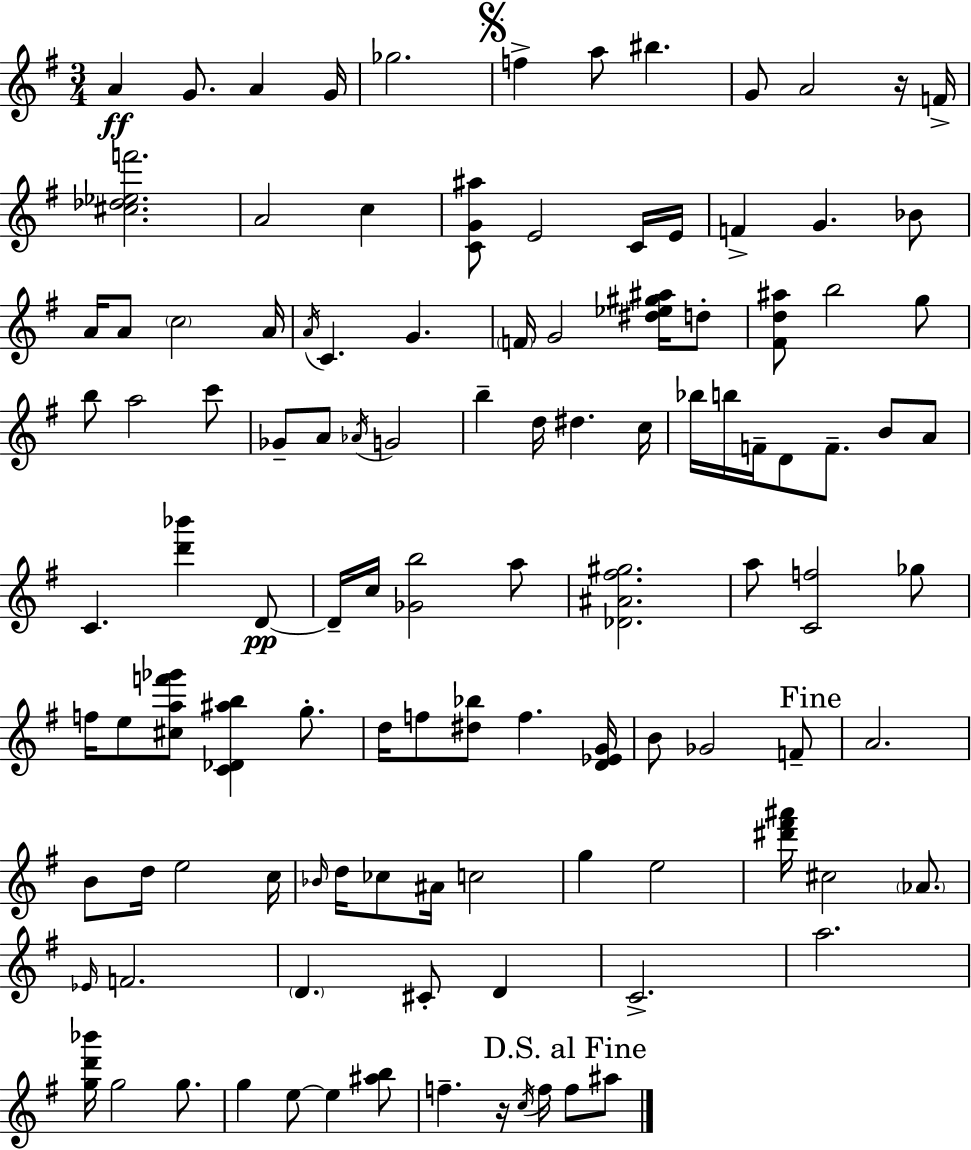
A4/q G4/e. A4/q G4/s Gb5/h. F5/q A5/e B#5/q. G4/e A4/h R/s F4/s [C#5,Db5,Eb5,F6]/h. A4/h C5/q [C4,G4,A#5]/e E4/h C4/s E4/s F4/q G4/q. Bb4/e A4/s A4/e C5/h A4/s {A4/s} C4/q. G4/q. F4/s G4/h [D#5,Eb5,G#5,A#5]/s D5/e [F#4,D5,A#5]/e B5/h G5/e B5/e A5/h C6/e Gb4/e A4/e {Ab4/s} G4/h B5/q D5/s D#5/q. C5/s Bb5/s B5/s F4/s D4/e F4/e. B4/e A4/e C4/q. [D6,Bb6]/q D4/e D4/s C5/s [Gb4,B5]/h A5/e [Db4,A#4,F#5,G#5]/h. A5/e [C4,F5]/h Gb5/e F5/s E5/e [C#5,A5,F6,Gb6]/e [C4,Db4,A#5,B5]/q G5/e. D5/s F5/e [D#5,Bb5]/e F5/q. [D4,Eb4,G4]/s B4/e Gb4/h F4/e A4/h. B4/e D5/s E5/h C5/s {Bb4/s} D5/s Cb5/e A#4/s C5/h G5/q E5/h [D#6,F#6,A#6]/s C#5/h Ab4/e. {Eb4/s} F4/h. D4/q. C#4/e D4/q C4/h. A5/h. [G5,D6,Bb6]/s G5/h G5/e. G5/q E5/e E5/q [A#5,B5]/e F5/q. R/s {C5/s} F5/s F5/e A#5/e